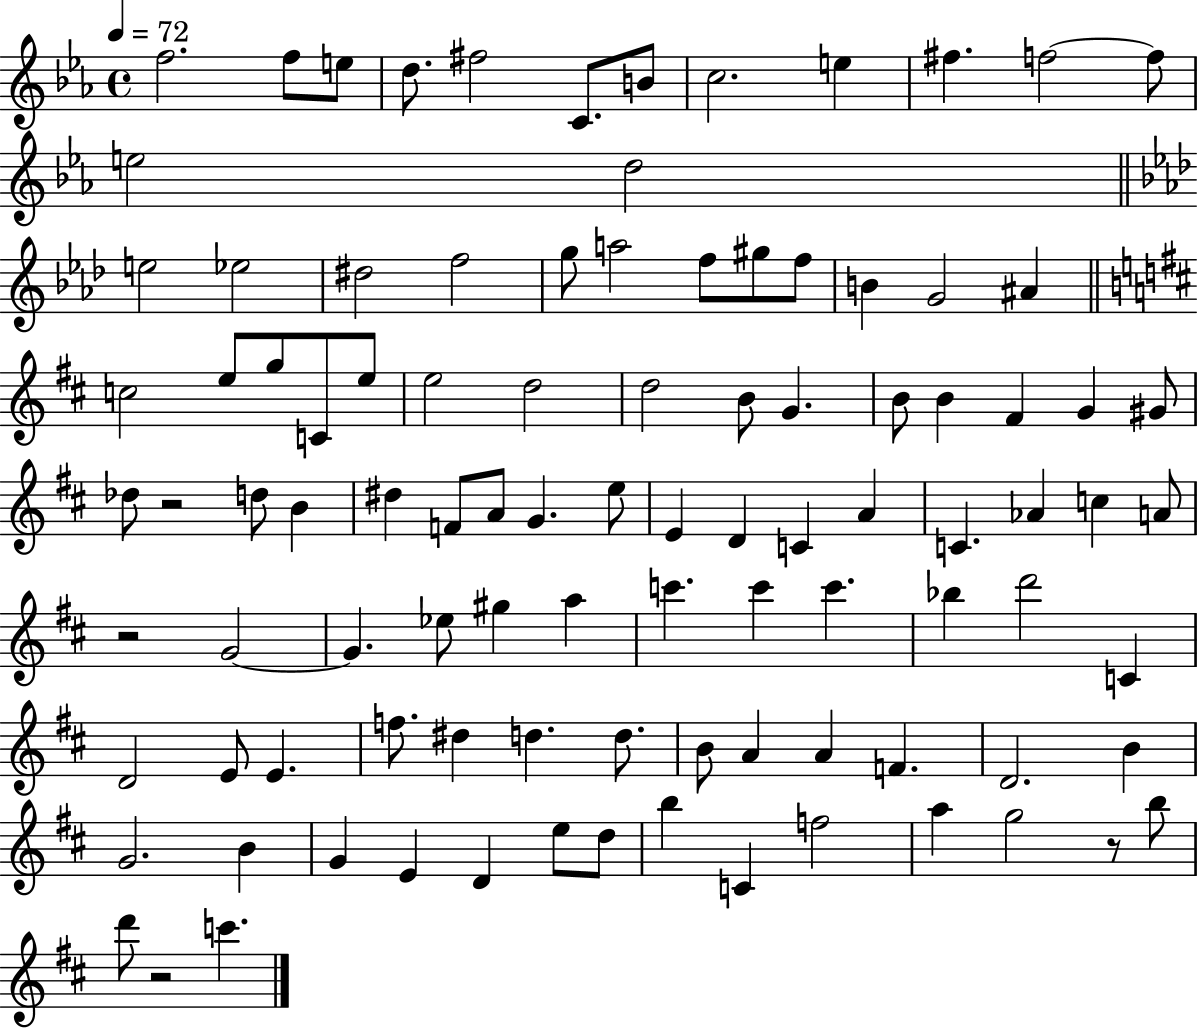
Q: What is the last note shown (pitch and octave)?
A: C6